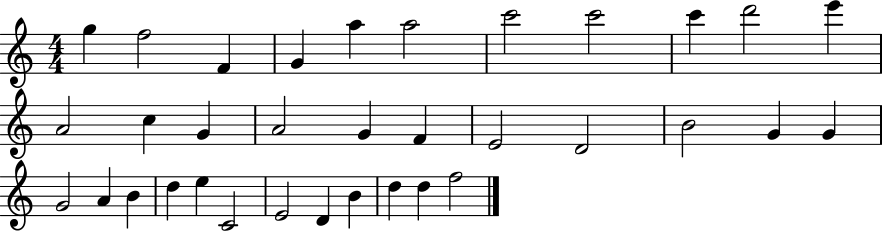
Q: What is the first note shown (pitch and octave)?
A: G5